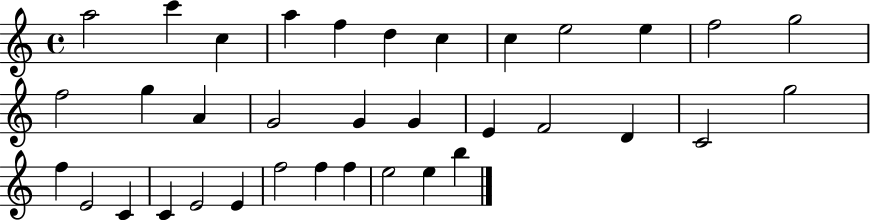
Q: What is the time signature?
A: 4/4